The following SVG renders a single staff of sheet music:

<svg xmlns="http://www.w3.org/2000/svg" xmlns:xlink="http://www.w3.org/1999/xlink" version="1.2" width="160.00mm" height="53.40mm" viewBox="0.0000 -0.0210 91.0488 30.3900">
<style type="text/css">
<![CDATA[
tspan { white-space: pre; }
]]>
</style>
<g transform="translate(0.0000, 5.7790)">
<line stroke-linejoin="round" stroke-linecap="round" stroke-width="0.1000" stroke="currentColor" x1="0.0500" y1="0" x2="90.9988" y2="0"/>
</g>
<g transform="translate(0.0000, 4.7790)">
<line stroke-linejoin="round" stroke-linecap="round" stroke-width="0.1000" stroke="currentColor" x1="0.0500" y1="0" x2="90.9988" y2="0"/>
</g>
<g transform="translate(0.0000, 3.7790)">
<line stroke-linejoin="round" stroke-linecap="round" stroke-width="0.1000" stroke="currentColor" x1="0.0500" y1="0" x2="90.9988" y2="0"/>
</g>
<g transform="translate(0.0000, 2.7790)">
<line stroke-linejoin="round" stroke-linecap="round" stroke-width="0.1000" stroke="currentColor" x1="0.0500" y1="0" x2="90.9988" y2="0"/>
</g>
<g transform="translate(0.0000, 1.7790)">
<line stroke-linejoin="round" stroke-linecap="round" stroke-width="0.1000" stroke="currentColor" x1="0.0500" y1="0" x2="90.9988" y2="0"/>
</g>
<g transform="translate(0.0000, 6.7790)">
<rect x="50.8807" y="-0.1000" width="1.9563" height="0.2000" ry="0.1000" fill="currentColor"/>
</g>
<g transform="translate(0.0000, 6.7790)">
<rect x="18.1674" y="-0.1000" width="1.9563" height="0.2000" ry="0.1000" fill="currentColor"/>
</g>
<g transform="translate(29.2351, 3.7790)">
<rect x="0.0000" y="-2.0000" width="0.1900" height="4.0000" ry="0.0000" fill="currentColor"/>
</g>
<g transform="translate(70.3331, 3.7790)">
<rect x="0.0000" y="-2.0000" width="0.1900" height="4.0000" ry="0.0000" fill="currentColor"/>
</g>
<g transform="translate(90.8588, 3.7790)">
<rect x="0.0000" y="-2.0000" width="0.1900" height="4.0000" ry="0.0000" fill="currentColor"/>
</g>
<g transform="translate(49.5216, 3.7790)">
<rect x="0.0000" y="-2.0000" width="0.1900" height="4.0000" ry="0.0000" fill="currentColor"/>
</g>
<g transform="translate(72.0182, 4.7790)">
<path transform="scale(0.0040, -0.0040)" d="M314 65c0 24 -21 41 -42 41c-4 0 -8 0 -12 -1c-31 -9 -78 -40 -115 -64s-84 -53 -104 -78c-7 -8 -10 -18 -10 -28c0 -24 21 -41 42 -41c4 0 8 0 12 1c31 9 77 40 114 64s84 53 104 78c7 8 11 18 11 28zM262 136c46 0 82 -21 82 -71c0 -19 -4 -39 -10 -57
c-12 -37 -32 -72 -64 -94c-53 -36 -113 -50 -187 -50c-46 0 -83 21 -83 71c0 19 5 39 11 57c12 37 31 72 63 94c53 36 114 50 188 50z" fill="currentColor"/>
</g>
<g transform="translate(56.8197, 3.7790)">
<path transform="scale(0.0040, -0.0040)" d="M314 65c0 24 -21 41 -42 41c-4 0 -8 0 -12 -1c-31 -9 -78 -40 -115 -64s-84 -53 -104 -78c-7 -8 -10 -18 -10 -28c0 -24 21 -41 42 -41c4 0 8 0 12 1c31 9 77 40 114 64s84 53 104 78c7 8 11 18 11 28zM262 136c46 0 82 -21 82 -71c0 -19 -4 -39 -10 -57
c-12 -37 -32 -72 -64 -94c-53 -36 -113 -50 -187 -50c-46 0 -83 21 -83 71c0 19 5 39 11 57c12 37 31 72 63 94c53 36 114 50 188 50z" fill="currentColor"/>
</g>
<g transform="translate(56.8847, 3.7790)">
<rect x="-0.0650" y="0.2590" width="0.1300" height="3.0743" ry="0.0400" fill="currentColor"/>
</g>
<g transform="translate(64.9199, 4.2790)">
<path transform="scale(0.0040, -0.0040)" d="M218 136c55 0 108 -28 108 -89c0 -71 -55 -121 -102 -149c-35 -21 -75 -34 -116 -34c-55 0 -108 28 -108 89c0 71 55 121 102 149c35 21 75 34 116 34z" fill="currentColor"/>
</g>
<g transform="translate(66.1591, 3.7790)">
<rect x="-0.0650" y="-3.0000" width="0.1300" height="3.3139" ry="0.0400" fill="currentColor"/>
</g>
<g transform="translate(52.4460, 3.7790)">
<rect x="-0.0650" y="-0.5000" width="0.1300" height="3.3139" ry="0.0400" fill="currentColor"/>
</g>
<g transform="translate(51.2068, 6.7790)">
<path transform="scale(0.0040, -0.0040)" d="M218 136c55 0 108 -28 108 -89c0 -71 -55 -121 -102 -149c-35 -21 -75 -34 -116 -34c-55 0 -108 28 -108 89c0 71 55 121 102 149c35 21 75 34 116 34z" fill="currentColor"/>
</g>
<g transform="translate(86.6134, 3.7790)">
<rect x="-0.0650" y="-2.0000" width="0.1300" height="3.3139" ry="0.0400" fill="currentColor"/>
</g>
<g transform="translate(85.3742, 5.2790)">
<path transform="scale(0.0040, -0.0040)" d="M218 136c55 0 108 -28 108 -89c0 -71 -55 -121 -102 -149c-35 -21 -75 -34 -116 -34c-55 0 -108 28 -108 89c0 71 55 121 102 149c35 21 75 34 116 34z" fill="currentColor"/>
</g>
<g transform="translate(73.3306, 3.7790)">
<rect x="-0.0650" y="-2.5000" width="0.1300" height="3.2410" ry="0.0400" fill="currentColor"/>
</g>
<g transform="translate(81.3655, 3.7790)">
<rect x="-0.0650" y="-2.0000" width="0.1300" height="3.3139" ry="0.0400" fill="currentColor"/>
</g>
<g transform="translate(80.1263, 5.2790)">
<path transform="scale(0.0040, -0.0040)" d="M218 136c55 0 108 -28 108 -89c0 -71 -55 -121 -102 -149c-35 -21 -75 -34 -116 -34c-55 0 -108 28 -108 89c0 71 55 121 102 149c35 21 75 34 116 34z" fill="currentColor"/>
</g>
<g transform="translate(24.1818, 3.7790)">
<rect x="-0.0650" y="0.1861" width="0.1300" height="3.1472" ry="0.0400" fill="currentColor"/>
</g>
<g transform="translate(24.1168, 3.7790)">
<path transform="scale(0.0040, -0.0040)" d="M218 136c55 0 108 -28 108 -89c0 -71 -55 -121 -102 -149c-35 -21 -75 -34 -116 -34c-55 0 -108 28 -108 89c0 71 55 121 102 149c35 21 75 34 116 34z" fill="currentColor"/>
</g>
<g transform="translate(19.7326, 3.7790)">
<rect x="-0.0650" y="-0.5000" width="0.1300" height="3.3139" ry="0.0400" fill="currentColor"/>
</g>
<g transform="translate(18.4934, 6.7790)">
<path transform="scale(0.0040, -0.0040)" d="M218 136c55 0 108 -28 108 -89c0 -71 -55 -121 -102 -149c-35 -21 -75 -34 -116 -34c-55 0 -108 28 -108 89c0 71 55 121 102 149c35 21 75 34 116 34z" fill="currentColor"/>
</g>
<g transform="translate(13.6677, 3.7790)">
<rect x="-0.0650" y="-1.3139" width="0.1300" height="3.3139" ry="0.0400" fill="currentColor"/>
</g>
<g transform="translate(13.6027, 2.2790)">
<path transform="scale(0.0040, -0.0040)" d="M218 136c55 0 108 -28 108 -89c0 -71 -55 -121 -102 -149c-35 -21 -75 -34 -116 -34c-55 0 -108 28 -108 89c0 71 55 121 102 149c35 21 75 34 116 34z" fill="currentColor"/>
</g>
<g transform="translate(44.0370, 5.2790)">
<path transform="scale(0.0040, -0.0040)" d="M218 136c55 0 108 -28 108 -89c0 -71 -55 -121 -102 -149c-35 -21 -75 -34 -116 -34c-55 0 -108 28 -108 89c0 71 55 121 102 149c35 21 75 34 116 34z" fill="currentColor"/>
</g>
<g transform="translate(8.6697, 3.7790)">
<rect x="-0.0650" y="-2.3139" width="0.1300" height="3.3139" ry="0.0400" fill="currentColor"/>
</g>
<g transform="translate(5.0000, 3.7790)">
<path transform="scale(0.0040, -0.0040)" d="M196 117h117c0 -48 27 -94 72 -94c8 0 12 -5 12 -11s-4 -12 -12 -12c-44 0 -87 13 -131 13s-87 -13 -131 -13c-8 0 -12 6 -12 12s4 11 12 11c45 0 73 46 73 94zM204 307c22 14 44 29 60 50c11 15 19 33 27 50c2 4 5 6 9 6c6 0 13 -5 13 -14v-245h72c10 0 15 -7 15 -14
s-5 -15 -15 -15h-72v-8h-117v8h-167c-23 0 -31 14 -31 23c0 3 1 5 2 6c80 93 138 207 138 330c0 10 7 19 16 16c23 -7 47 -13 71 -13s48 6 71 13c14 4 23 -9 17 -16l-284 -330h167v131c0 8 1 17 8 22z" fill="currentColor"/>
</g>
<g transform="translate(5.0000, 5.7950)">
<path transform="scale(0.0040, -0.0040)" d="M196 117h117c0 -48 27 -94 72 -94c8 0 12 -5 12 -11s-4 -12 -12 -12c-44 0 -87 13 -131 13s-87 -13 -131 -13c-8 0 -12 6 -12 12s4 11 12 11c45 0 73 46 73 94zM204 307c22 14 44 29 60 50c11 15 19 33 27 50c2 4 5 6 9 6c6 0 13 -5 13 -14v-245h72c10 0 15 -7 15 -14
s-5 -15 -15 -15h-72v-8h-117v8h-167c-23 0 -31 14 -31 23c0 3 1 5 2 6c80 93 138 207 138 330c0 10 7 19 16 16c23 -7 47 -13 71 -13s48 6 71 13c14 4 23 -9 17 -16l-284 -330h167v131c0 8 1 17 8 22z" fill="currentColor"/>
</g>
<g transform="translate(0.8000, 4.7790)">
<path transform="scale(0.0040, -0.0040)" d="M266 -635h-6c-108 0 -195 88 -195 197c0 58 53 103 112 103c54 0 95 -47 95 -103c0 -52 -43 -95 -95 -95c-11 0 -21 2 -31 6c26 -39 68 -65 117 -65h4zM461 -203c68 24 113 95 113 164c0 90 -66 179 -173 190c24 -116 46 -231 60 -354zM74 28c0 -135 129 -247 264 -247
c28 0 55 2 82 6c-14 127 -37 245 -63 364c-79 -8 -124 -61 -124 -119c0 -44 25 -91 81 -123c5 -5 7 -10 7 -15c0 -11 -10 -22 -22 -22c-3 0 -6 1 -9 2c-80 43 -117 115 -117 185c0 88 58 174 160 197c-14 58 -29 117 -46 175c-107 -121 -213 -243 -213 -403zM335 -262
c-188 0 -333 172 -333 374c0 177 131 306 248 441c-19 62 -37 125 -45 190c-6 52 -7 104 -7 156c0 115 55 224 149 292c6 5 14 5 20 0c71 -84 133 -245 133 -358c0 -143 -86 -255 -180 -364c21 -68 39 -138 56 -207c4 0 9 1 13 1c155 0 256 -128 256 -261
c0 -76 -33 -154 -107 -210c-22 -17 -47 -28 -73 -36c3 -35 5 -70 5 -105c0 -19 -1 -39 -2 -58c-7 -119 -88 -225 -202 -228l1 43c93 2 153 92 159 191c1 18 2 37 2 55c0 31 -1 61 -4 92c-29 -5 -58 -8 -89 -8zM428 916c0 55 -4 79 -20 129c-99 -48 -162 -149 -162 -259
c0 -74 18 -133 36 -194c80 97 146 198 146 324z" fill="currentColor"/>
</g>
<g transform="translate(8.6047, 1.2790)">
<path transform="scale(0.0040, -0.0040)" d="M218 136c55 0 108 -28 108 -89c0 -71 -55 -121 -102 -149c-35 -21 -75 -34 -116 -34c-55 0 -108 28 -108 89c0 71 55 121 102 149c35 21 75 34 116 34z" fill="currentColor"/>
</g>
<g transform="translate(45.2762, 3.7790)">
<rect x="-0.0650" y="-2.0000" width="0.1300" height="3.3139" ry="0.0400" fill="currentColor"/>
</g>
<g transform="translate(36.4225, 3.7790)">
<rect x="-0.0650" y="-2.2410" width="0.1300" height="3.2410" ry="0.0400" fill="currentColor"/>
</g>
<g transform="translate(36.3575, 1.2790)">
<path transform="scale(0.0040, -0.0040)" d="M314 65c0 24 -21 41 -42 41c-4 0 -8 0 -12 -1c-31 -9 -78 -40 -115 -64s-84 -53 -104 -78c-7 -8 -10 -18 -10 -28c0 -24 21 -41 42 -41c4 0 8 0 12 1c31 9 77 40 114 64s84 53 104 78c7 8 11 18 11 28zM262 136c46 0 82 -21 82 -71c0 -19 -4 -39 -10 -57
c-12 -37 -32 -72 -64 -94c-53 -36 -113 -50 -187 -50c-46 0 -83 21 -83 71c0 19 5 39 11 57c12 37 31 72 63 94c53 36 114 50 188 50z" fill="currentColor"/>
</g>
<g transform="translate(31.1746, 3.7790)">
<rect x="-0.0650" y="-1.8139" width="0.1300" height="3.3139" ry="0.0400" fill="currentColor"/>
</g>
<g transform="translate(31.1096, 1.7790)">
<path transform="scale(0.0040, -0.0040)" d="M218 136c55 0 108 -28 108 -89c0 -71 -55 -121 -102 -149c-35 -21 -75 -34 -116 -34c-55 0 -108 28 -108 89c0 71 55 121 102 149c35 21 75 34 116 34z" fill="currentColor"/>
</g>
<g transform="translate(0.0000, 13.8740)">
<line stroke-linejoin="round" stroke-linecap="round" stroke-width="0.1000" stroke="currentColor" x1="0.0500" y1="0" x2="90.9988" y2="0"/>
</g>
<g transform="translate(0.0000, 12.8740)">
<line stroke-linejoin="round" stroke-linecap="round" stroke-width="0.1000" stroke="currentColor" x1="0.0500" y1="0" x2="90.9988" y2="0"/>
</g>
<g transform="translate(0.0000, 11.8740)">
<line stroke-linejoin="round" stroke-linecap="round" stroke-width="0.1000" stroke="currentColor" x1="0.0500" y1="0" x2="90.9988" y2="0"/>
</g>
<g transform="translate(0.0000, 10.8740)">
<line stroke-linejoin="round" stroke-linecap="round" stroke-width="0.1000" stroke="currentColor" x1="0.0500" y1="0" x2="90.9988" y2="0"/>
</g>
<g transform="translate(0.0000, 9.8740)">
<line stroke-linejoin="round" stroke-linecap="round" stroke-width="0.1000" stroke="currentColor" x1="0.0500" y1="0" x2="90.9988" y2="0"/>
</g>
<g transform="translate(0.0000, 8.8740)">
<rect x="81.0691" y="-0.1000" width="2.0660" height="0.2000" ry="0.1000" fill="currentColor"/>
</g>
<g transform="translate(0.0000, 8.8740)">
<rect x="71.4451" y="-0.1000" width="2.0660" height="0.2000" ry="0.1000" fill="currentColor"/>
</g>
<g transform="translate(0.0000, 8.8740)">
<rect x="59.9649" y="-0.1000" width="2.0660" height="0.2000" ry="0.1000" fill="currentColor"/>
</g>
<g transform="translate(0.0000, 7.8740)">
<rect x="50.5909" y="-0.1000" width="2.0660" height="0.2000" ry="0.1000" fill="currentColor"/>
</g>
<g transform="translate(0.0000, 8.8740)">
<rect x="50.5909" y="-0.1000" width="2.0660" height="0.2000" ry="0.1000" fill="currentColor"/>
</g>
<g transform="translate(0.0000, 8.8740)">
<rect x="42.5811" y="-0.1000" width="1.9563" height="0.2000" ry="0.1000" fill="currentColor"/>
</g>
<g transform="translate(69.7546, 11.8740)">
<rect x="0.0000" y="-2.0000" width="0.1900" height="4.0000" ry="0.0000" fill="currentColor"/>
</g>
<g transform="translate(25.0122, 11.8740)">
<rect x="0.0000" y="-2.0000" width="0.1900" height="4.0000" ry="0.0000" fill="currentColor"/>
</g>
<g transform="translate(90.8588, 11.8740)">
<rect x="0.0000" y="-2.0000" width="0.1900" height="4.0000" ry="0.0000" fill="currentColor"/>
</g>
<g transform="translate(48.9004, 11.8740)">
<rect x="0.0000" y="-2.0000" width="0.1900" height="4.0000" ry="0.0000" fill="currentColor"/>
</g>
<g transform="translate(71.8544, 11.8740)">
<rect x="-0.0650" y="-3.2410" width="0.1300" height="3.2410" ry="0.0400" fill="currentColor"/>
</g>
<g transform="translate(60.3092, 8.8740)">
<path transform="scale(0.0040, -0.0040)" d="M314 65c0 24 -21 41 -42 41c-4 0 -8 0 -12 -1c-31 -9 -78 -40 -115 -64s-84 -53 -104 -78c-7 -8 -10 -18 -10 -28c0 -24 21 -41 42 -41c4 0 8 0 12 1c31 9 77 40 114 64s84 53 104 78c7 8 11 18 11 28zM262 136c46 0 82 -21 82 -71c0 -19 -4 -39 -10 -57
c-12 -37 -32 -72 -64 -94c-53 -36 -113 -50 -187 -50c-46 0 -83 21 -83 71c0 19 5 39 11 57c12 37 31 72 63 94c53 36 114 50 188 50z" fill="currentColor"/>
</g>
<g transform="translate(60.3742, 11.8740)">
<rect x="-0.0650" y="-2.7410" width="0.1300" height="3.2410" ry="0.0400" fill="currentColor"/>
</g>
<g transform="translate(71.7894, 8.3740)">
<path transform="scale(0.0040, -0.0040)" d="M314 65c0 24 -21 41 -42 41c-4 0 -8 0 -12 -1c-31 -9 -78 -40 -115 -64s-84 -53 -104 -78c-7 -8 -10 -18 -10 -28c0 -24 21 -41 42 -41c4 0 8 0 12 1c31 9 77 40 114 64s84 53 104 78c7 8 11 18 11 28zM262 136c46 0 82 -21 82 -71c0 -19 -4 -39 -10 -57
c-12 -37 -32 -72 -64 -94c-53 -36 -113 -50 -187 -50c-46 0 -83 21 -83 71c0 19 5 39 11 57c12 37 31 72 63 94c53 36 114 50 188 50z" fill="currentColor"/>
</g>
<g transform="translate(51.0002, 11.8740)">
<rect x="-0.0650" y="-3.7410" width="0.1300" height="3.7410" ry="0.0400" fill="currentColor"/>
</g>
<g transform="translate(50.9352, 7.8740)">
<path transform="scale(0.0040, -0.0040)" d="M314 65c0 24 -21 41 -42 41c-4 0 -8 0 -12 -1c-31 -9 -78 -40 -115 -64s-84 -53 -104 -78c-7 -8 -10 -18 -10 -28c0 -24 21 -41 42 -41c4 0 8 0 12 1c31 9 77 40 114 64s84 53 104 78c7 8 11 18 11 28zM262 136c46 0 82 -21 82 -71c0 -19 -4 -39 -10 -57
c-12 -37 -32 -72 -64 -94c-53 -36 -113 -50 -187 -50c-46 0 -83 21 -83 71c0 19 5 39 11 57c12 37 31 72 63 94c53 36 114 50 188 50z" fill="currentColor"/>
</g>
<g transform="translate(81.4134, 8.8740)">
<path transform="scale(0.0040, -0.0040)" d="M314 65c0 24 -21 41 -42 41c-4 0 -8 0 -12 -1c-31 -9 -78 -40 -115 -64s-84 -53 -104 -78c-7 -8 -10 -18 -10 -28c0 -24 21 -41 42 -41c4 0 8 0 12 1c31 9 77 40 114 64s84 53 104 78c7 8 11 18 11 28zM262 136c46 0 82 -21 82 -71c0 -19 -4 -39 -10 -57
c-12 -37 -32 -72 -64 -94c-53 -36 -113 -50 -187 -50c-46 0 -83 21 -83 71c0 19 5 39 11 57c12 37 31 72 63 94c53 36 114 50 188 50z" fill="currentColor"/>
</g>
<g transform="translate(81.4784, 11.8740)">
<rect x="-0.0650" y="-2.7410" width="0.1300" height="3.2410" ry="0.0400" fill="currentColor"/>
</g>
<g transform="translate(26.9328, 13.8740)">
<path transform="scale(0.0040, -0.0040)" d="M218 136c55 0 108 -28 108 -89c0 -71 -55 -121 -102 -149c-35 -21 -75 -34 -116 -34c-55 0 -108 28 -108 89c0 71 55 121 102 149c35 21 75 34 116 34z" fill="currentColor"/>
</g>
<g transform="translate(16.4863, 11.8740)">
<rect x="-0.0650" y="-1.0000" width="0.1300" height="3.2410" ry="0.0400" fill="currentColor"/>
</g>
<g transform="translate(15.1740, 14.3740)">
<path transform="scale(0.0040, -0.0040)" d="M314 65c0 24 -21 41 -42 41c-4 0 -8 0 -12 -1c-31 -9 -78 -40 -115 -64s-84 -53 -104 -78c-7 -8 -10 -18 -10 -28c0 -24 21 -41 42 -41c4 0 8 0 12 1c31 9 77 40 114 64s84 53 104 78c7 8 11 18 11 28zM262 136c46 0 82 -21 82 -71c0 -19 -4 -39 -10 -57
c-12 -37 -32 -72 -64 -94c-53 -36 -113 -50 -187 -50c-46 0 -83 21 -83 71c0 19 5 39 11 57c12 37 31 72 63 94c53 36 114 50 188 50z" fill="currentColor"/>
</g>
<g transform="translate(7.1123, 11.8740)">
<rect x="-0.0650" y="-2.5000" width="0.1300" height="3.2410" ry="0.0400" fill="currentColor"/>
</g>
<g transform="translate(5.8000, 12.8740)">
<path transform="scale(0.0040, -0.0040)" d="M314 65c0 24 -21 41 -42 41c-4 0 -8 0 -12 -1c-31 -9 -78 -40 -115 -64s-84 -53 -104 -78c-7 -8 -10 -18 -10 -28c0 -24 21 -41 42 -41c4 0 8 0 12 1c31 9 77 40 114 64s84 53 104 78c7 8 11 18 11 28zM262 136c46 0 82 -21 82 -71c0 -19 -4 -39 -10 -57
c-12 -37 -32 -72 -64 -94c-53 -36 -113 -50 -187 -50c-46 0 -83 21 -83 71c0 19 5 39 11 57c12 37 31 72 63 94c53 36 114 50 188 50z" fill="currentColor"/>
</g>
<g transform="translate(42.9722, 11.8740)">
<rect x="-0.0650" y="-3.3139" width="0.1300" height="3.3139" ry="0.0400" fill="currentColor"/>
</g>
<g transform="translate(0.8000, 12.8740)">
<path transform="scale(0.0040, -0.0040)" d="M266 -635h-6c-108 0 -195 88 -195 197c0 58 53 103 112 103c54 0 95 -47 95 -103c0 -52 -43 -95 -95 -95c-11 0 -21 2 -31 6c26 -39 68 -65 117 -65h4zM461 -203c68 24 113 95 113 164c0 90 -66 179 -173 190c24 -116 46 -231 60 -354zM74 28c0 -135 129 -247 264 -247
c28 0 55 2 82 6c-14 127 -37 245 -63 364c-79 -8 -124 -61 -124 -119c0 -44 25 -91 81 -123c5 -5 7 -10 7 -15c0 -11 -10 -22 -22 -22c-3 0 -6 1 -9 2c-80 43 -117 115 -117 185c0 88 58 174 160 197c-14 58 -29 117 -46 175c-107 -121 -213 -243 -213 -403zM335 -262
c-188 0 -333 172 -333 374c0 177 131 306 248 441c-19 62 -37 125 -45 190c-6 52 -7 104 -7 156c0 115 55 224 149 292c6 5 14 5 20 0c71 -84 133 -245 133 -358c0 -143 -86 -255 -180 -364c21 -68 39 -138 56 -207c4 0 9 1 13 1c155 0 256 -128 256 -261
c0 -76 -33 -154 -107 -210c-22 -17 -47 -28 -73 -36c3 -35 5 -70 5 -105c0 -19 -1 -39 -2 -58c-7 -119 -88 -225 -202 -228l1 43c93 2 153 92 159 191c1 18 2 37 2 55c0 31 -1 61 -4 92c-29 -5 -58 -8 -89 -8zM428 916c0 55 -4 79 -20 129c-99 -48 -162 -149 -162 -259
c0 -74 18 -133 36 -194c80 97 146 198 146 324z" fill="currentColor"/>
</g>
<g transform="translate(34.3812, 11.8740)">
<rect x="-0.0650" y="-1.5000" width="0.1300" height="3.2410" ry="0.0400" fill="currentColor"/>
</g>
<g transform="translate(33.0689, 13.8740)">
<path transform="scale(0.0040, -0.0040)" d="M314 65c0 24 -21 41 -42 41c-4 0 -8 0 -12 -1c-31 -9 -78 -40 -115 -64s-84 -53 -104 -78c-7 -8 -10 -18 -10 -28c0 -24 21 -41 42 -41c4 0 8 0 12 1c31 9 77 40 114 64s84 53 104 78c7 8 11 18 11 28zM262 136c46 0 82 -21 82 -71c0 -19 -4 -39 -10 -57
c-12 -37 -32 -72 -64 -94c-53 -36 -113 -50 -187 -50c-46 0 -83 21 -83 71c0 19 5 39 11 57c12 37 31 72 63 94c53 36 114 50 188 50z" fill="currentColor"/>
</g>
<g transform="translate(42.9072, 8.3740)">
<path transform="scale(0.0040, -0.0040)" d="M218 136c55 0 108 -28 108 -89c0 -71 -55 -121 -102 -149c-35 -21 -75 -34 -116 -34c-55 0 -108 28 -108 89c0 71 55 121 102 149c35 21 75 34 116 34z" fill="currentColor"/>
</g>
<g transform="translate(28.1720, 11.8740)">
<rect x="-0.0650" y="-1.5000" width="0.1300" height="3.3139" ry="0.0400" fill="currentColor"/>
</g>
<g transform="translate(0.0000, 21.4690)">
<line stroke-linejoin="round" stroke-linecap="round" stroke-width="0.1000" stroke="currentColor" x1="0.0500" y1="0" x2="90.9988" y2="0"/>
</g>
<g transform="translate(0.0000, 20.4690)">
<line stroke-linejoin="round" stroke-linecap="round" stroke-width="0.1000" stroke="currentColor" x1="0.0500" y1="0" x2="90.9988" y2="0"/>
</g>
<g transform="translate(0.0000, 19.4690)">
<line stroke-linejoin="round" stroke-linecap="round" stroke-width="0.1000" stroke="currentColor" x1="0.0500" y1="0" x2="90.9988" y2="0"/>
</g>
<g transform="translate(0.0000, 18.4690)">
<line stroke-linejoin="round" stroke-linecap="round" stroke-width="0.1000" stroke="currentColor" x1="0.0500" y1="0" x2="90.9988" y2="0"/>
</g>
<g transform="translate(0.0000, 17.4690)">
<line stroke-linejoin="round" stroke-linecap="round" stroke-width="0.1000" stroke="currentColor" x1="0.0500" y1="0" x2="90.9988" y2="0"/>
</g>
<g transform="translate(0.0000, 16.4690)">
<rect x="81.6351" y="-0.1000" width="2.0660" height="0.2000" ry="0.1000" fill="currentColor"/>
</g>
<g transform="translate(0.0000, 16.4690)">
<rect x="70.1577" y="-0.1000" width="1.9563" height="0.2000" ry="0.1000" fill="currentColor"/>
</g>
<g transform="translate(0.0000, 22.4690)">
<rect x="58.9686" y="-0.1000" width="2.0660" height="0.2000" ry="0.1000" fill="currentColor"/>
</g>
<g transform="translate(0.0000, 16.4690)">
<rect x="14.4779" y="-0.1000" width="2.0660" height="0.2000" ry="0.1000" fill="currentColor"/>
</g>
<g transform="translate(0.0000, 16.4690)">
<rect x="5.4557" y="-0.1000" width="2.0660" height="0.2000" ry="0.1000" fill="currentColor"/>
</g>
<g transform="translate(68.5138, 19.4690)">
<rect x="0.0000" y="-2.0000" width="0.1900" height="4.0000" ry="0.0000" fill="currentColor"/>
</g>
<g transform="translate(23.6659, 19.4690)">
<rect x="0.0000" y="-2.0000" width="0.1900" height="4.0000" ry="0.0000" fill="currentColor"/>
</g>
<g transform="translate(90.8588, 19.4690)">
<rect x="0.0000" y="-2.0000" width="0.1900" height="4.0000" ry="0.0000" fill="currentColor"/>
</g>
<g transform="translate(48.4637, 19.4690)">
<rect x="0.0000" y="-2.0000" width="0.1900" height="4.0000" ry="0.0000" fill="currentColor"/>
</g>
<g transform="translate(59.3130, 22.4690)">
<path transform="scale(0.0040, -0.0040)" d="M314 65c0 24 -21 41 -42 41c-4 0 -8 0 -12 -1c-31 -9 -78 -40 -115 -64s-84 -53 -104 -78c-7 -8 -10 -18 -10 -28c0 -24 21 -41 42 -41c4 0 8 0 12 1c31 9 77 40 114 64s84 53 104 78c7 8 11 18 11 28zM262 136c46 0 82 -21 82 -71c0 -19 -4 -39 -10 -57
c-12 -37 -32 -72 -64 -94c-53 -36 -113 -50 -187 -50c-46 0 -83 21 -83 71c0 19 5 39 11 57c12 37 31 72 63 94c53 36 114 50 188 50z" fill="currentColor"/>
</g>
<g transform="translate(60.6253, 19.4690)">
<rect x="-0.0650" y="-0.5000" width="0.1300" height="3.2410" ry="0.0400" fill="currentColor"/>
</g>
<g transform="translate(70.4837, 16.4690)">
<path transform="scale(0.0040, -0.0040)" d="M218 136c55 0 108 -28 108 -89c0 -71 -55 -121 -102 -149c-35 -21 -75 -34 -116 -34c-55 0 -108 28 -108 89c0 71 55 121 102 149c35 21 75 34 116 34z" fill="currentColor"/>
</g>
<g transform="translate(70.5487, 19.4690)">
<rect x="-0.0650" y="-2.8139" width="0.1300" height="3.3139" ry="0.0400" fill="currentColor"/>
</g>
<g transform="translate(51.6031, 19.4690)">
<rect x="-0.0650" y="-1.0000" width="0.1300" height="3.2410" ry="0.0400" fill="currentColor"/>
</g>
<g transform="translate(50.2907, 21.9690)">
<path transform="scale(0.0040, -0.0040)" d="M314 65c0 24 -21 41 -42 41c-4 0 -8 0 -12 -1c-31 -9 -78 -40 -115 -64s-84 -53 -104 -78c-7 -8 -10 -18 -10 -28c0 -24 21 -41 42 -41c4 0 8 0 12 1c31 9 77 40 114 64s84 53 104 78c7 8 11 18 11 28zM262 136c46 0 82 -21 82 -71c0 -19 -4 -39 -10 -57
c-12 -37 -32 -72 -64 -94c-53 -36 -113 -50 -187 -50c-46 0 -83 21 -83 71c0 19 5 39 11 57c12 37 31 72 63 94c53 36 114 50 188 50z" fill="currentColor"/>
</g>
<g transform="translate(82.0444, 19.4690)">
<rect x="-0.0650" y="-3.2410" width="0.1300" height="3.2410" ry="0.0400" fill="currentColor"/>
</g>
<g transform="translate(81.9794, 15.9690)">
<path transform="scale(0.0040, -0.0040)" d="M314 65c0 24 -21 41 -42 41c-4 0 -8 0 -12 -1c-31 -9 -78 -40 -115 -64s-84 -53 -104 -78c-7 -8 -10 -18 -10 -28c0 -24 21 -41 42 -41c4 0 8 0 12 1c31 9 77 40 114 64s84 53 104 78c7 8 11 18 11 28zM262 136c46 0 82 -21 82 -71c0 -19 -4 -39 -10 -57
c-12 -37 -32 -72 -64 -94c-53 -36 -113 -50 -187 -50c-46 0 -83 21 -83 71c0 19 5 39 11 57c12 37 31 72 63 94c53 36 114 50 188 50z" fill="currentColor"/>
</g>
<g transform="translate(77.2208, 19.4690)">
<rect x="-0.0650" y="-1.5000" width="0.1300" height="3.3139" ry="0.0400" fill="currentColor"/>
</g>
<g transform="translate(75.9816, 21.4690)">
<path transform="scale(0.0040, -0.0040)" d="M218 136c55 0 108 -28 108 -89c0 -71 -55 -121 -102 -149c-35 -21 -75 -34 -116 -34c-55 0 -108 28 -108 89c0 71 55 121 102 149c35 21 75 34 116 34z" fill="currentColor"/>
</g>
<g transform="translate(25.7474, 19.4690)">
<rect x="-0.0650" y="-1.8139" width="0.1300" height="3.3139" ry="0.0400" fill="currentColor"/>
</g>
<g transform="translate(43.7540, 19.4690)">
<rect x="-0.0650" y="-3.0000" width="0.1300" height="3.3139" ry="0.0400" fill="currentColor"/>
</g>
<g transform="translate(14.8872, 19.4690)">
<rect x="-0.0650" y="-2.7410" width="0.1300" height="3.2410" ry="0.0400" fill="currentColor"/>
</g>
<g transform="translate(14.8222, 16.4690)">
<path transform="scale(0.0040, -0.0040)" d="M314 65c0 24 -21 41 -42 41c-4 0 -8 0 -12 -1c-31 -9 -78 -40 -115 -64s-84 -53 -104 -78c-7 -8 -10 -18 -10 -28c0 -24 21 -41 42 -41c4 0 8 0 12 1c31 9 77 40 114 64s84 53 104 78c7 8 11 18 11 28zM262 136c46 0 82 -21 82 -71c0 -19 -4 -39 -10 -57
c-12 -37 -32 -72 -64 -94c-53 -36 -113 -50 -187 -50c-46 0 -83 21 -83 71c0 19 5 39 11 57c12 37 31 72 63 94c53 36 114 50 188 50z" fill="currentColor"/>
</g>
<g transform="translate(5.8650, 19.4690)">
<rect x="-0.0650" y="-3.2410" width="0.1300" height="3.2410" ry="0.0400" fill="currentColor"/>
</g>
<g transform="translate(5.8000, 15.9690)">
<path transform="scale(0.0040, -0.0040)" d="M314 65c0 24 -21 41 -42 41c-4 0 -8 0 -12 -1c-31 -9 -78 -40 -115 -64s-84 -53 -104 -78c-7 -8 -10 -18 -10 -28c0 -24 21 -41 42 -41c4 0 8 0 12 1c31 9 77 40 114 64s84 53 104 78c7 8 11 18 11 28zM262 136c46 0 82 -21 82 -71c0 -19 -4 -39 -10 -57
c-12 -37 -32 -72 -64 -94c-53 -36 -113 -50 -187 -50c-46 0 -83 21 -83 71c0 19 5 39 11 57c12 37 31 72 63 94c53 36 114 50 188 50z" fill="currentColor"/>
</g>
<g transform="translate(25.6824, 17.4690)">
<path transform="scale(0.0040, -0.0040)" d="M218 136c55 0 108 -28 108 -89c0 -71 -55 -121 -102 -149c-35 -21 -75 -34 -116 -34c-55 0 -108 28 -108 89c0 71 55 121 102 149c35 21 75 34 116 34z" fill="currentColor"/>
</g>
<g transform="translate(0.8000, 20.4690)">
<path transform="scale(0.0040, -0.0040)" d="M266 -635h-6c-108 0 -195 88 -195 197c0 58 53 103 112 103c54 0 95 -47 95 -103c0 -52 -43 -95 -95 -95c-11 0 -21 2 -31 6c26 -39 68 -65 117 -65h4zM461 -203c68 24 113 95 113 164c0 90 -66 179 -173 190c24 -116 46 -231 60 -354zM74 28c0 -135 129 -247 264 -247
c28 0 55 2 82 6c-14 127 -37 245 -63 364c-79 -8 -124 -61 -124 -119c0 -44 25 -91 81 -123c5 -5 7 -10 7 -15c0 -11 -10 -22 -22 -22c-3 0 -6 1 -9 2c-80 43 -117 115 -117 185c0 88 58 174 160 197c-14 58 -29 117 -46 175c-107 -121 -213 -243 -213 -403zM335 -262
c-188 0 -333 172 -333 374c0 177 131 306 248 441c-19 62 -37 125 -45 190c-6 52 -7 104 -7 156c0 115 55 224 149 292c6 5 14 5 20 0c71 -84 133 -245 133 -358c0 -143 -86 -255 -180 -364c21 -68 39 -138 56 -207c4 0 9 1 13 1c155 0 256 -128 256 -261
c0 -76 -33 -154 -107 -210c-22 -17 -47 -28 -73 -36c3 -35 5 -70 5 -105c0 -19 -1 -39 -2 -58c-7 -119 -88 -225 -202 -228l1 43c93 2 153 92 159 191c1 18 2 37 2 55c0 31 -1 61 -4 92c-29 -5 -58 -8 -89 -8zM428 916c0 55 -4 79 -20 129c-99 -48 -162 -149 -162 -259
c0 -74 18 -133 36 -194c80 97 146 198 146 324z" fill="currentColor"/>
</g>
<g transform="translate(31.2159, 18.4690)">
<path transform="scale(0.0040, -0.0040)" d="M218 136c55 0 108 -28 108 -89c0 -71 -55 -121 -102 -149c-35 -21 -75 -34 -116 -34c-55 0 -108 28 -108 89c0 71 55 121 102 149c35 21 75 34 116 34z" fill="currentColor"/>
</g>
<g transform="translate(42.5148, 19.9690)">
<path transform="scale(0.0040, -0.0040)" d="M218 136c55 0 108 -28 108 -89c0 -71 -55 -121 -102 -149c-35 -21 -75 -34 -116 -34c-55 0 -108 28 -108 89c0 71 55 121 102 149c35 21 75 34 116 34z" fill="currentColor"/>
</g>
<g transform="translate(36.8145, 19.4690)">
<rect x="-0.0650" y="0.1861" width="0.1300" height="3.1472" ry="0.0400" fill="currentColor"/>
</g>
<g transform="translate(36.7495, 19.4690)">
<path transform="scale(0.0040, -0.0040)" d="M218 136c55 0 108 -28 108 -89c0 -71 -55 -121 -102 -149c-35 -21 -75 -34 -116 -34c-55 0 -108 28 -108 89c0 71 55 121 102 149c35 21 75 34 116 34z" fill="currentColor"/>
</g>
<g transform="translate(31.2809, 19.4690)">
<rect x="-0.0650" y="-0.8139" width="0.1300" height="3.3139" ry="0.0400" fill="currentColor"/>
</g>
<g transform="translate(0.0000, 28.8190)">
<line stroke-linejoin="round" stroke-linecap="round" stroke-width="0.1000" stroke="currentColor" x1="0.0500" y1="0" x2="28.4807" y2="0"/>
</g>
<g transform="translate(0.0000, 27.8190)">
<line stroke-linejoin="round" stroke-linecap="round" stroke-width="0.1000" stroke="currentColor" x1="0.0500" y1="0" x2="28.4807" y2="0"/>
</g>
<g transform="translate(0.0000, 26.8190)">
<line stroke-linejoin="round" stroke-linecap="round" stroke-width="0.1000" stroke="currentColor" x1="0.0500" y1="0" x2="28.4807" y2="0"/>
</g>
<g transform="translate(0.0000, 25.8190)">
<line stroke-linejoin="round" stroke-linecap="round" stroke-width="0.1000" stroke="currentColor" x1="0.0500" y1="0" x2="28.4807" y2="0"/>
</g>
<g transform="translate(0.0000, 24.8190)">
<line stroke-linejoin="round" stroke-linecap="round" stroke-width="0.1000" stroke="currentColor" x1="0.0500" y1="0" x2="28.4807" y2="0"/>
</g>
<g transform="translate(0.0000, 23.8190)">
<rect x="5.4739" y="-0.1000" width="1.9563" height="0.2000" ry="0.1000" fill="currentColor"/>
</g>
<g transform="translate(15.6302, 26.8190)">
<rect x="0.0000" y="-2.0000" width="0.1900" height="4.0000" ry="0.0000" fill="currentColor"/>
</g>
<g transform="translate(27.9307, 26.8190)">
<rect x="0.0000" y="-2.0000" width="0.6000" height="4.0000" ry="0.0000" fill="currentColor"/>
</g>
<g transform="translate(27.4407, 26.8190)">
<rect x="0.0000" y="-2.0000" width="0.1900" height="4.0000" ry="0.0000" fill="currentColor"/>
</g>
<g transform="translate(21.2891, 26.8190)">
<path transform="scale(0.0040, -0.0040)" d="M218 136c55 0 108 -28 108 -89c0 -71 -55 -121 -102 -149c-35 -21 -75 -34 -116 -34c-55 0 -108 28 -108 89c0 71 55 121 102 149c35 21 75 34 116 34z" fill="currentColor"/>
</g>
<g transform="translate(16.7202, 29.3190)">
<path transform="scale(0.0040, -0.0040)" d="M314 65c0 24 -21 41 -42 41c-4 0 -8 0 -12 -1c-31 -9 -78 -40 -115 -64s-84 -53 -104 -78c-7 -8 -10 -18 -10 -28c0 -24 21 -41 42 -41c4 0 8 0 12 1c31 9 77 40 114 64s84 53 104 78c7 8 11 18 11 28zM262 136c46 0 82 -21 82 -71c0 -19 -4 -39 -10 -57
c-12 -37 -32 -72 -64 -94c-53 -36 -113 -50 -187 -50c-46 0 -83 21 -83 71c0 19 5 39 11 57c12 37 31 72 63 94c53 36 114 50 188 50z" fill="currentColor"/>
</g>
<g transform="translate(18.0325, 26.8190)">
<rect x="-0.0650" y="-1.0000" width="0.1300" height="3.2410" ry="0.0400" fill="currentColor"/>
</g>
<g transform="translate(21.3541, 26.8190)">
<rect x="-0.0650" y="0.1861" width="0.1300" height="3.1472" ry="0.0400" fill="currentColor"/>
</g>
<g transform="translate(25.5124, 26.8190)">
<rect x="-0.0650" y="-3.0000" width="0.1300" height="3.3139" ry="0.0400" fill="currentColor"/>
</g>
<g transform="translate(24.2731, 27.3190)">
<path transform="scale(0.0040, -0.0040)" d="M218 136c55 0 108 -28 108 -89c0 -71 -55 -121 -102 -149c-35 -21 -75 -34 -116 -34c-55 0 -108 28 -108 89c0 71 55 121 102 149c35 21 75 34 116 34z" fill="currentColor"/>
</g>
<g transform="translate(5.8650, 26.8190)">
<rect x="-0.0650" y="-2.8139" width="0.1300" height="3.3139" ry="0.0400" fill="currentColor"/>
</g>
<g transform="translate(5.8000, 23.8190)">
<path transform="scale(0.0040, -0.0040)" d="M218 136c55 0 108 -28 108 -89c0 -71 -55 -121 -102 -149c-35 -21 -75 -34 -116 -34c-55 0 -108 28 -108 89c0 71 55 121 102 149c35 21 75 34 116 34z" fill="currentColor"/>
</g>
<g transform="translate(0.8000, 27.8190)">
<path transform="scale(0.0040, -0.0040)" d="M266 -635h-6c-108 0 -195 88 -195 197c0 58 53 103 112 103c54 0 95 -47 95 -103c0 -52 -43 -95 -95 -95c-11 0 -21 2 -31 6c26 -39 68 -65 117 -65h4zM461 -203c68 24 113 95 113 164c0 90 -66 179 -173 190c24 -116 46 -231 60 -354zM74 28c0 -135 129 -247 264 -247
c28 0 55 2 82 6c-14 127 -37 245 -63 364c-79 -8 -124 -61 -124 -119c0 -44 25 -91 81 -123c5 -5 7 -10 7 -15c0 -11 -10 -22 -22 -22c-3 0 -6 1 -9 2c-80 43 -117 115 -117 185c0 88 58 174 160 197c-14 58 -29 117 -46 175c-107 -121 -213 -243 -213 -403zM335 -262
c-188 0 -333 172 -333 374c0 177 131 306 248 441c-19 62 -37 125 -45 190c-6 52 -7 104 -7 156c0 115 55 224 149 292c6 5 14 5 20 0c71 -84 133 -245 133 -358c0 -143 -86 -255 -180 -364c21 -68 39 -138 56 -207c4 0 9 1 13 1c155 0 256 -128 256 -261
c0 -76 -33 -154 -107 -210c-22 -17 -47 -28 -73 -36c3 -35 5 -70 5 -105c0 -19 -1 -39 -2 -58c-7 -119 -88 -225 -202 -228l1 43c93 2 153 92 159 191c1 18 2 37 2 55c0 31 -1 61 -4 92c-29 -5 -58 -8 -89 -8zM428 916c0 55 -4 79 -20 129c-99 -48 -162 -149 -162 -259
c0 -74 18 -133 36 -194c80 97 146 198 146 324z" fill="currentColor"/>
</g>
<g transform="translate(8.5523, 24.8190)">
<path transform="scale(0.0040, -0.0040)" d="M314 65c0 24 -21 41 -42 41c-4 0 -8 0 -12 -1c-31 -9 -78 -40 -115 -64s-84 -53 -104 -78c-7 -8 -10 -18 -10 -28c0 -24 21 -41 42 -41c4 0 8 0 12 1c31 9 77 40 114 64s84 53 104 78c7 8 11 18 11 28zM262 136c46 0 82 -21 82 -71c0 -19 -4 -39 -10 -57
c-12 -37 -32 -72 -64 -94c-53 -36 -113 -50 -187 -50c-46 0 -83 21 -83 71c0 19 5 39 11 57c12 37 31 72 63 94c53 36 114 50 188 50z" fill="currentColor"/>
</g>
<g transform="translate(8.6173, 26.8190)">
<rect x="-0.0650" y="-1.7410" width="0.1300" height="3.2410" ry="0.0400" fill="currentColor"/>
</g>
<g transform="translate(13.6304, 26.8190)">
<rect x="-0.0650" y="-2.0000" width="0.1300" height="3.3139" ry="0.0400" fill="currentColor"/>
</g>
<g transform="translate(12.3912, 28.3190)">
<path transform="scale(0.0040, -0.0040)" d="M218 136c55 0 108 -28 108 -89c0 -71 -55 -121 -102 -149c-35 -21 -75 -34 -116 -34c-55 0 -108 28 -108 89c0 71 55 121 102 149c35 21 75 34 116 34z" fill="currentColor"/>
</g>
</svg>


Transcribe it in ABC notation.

X:1
T:
M:4/4
L:1/8
K:C
g2 e2 C2 B2 | f2 g4 F2 | C2 B4 A2 | G4 F2 F2 |
G4 D4 | E2 E4 b2 | c'4 a4 | b4 a4 |
b4 a4 | f2 d2 B2 A2 | D4 C4 | a2 E2 b4 |
a2 f4 F2 | D4 B2 A2 |]